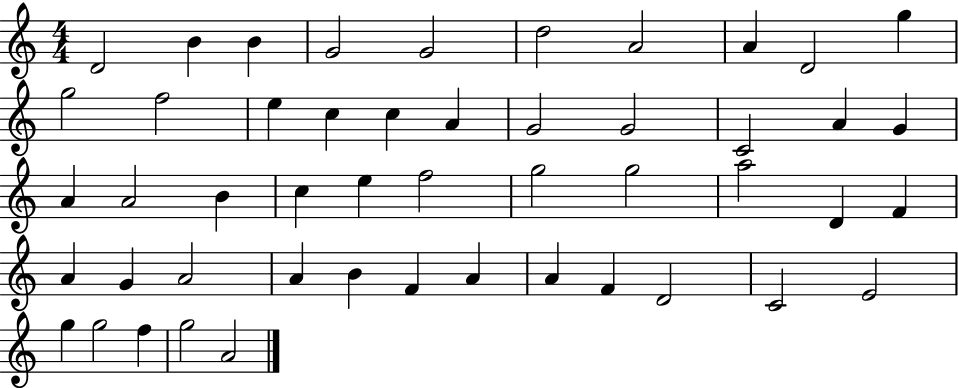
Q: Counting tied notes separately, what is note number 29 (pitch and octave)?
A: G5